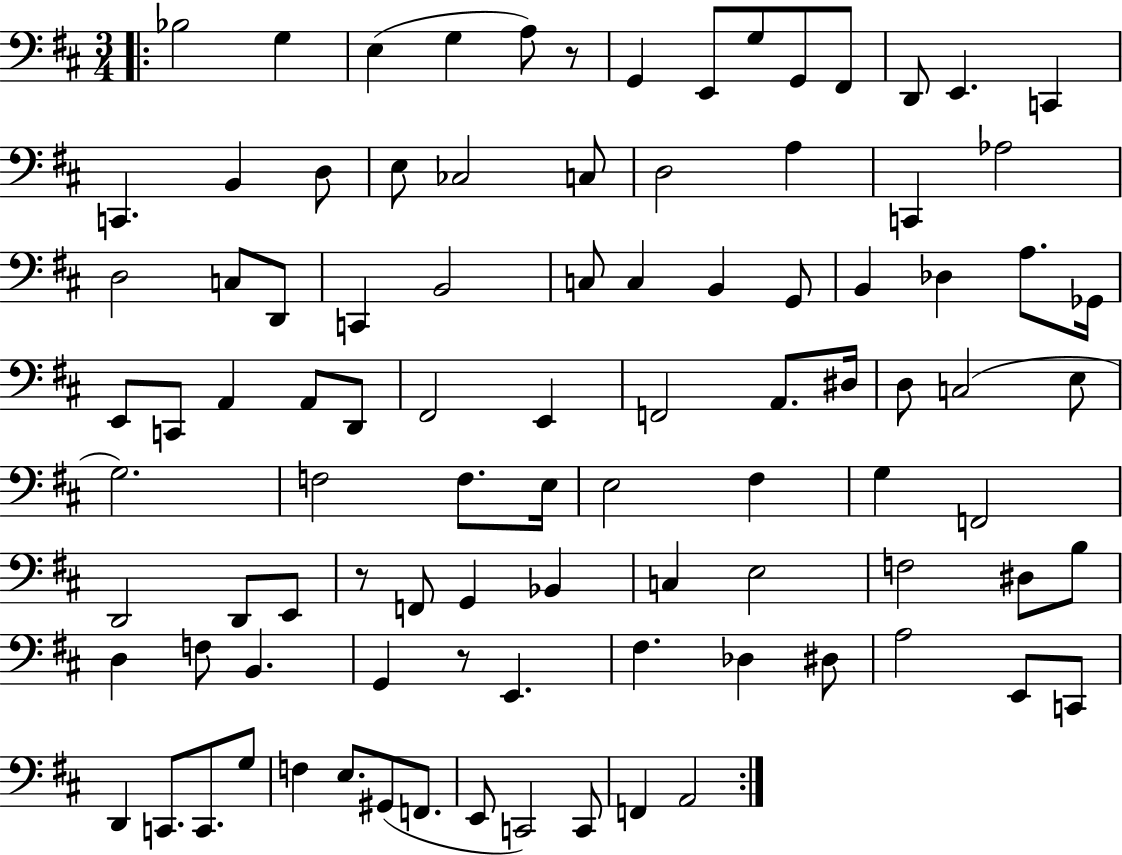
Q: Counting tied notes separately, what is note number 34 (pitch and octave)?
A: Db3